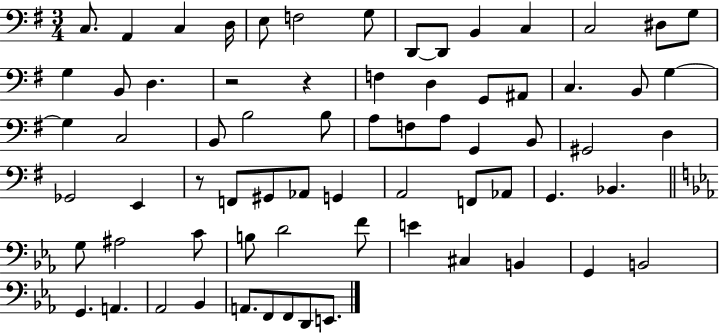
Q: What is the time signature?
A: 3/4